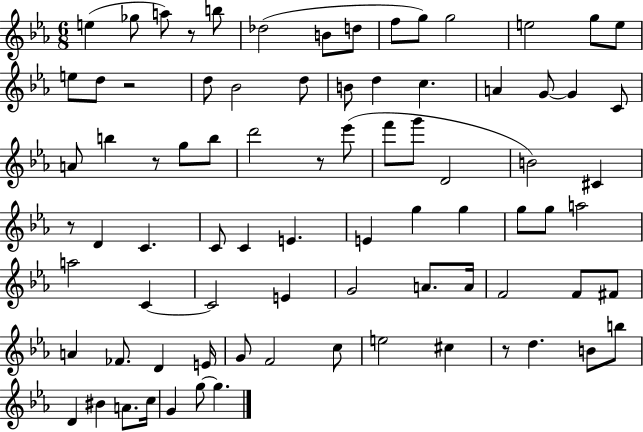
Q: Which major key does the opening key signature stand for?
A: Eb major